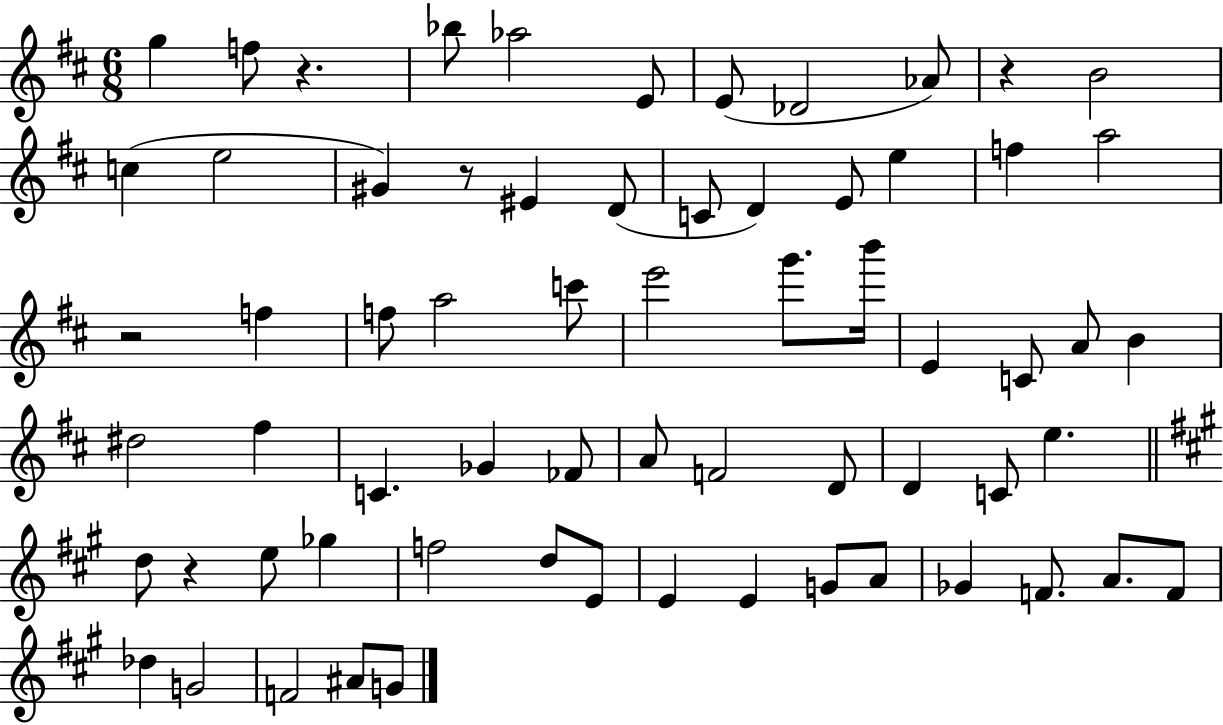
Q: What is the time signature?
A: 6/8